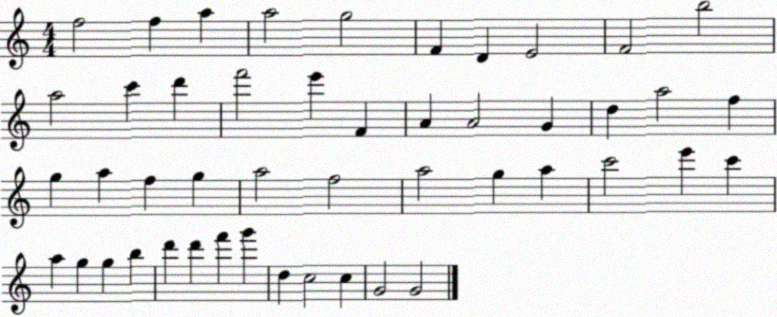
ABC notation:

X:1
T:
M:4/4
L:1/8
K:C
f4 f2 a2 | a4 g4 | F2 D2 E4 | F4 b4 |
a4 c'2 d'2 | f'4 e'2 F2 | A2 A4 G2 | d2 a4 f2 |
g2 a2 f2 g2 | a4 f4 | a4 g2 a2 | c'4 e'2 c'2 |
a2 g2 g2 b2 | d'2 d'2 f'2 g'2 | d2 c4 c2 | G4 G4 |]